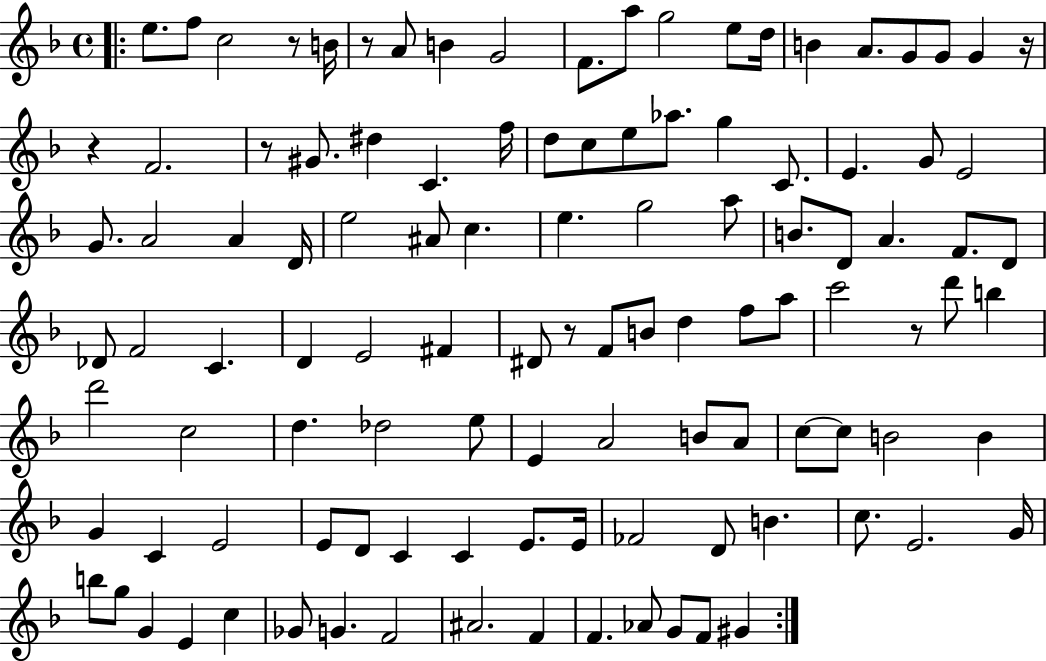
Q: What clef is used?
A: treble